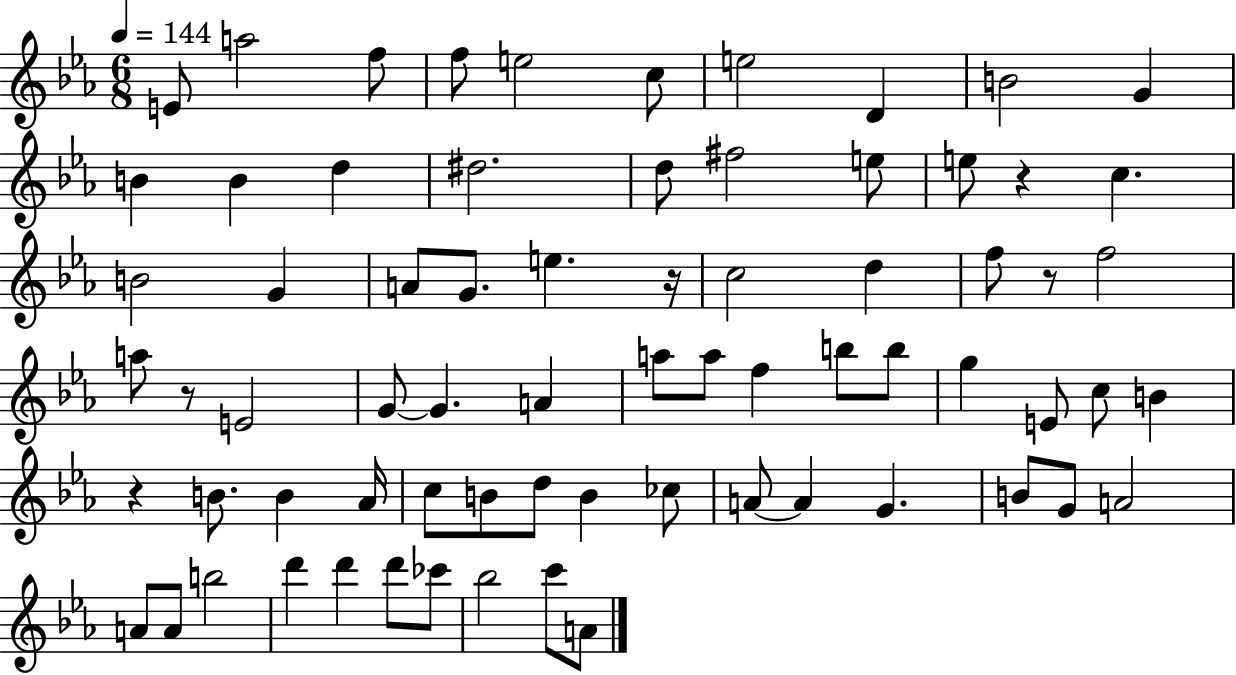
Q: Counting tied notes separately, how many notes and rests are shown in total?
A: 71